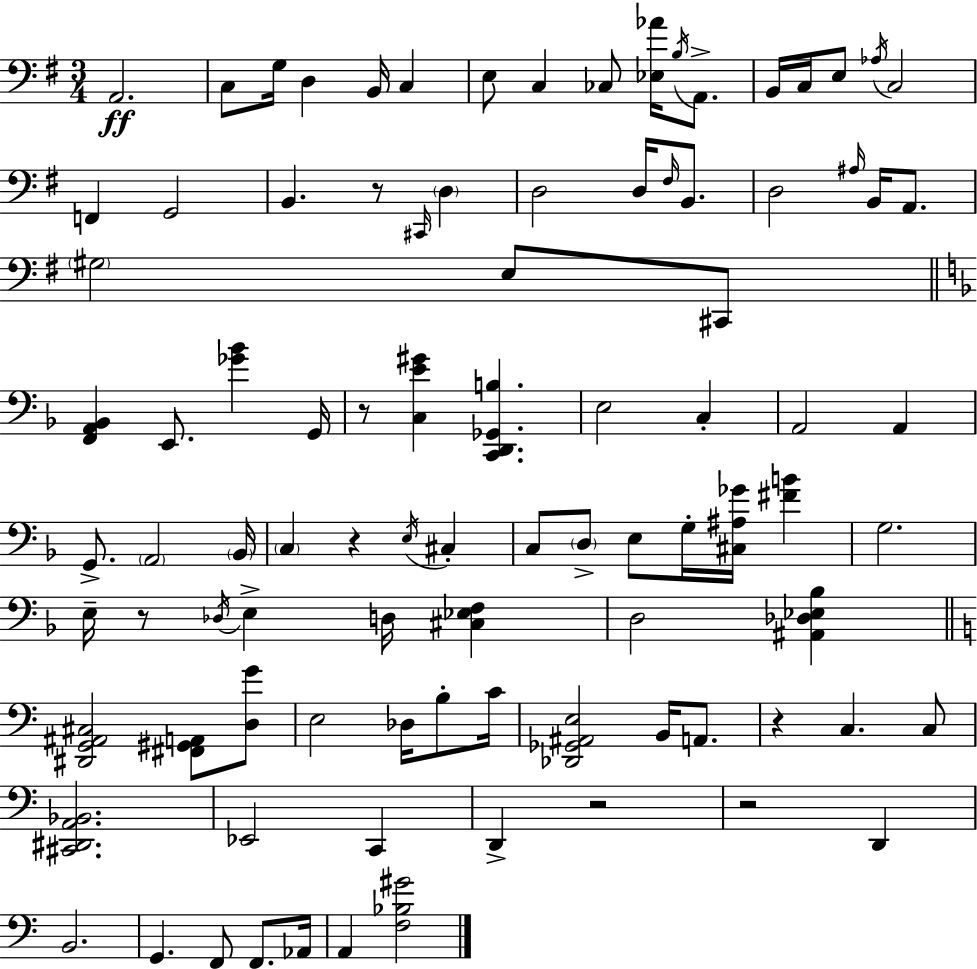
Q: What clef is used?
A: bass